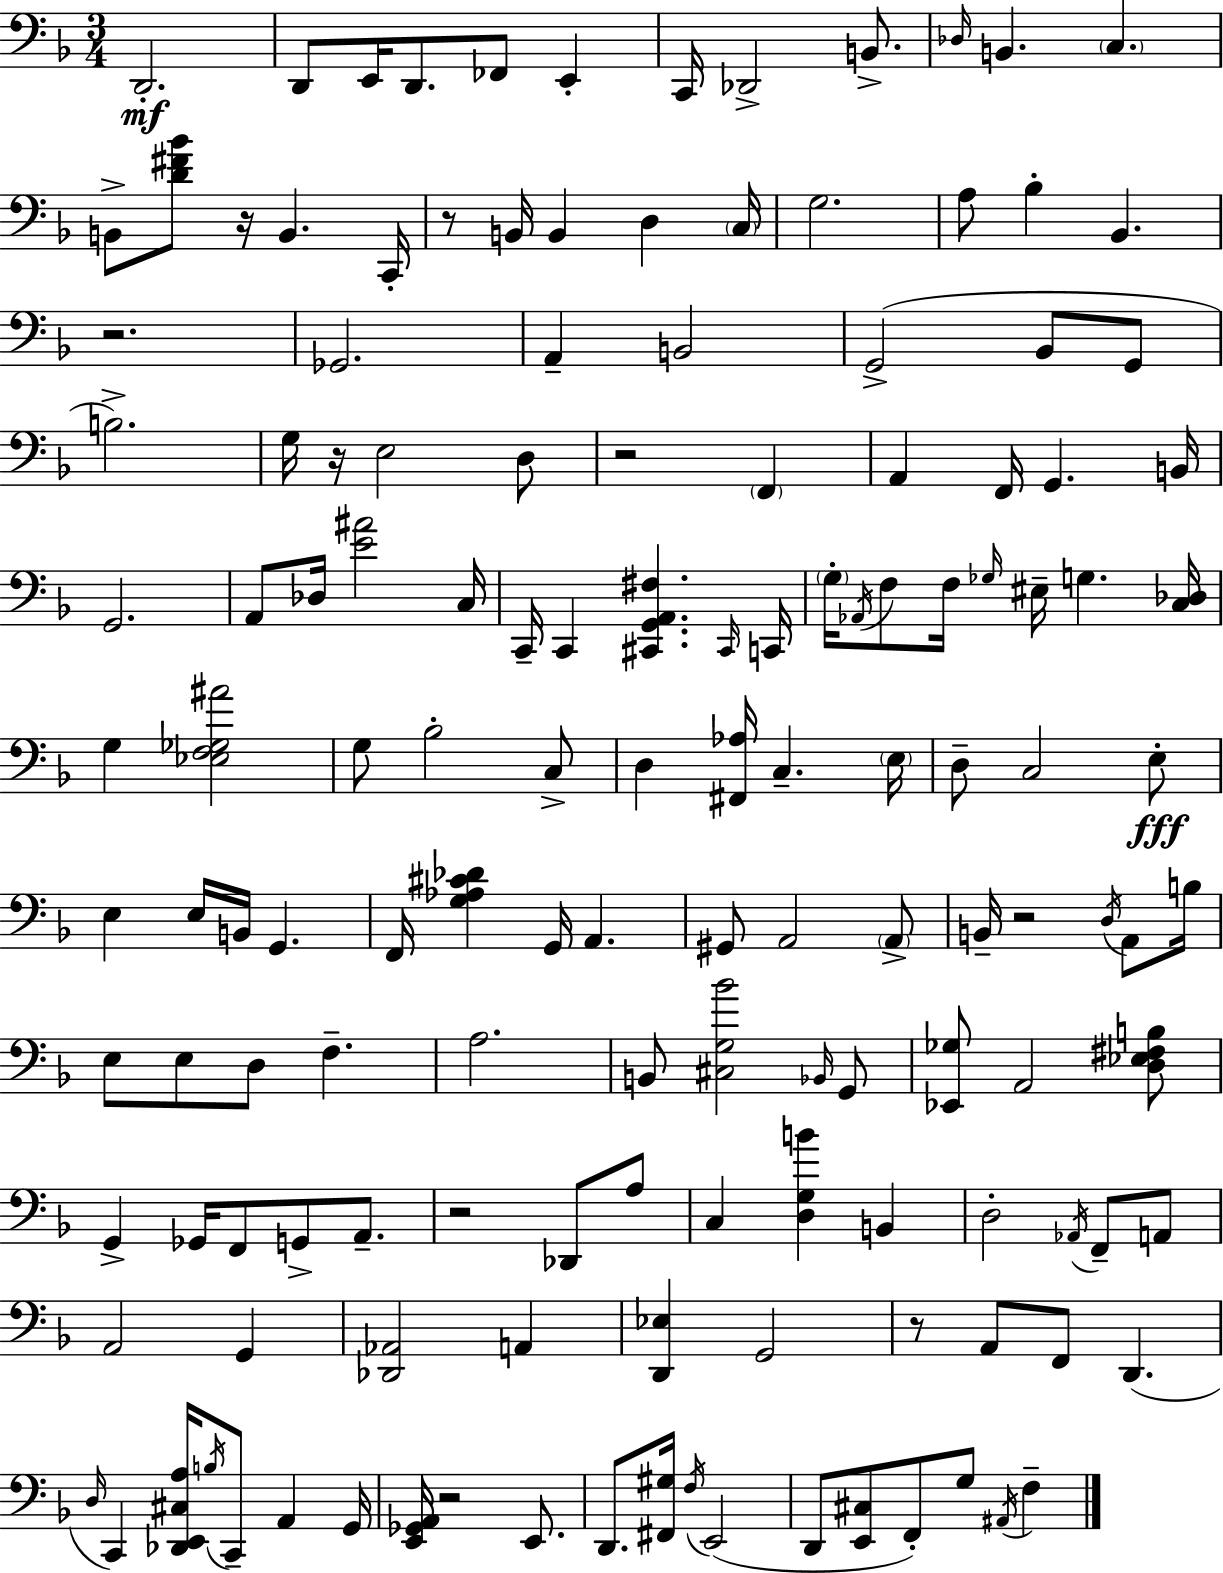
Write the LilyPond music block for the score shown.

{
  \clef bass
  \numericTimeSignature
  \time 3/4
  \key f \major
  d,2.-.\mf | d,8 e,16 d,8. fes,8 e,4-. | c,16 des,2-> b,8.-> | \grace { des16 } b,4. \parenthesize c4. | \break b,8-> <d' fis' bes'>8 r16 b,4. c,16-. | r8 b,16 b,4 d4 \parenthesize c16 | g2. | a8 bes4-. bes,4. | \break r2. | ges,2. | a,4-- b,2 | g,2->( bes,8 g,8 | \break b2.->) | g16 r16 e2 d8 | r2 \parenthesize f,4 | a,4 f,16 g,4. b,16 | \break g,2. | a,8 des16 <e' ais'>2 c16 | c,16-- c,4 <cis, g, a, fis>4. \grace { cis,16 } c,16 | \parenthesize g16-. \acciaccatura { aes,16 } f8 f16 \grace { ges16 } eis16-- g4. <c des>16 | \break g4 <ees f ges ais'>2 | g8 bes2-. c8-> | d4 <fis, aes>16 c4.-- \parenthesize e16 | d8-- c2 e8-.\fff | \break e4 e16 b,16 g,4. | f,16 <g aes cis' des'>4 g,16 a,4. | gis,8 a,2 \parenthesize a,8-> | b,16-- r2 \acciaccatura { d16 } a,8 b16 | \break e8 e8 d8 f4.-- | a2. | b,8 <cis g bes'>2 \grace { bes,16 } g,8 | <ees, ges>8 a,2 <d ees fis b>8 | \break g,4-> ges,16 f,8 g,8-> a,8.-- | r2 des,8 a8 | c4 <d g b'>4 b,4 | d2-. \acciaccatura { aes,16 } f,8-- a,8 | \break a,2 g,4 | <des, aes,>2 a,4 | <d, ees>4 g,2 | r8 a,8 f,8 d,4.( | \break \grace { d16 } c,4) <des, e, cis a>16 \acciaccatura { b16 } c,8-- a,4 g,16 | <e, ges, a,>16 r2 e,8. | d,8. <fis, gis>16 \acciaccatura { f16 }( e,2 | d,8 <e, cis>8 f,8-.) g8 \acciaccatura { ais,16 } f4-- | \break \bar "|."
}